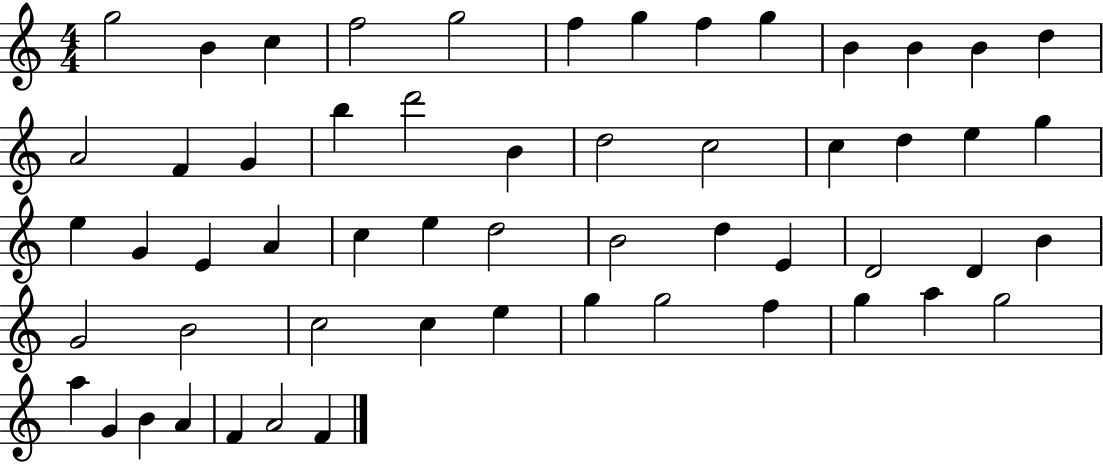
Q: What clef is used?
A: treble